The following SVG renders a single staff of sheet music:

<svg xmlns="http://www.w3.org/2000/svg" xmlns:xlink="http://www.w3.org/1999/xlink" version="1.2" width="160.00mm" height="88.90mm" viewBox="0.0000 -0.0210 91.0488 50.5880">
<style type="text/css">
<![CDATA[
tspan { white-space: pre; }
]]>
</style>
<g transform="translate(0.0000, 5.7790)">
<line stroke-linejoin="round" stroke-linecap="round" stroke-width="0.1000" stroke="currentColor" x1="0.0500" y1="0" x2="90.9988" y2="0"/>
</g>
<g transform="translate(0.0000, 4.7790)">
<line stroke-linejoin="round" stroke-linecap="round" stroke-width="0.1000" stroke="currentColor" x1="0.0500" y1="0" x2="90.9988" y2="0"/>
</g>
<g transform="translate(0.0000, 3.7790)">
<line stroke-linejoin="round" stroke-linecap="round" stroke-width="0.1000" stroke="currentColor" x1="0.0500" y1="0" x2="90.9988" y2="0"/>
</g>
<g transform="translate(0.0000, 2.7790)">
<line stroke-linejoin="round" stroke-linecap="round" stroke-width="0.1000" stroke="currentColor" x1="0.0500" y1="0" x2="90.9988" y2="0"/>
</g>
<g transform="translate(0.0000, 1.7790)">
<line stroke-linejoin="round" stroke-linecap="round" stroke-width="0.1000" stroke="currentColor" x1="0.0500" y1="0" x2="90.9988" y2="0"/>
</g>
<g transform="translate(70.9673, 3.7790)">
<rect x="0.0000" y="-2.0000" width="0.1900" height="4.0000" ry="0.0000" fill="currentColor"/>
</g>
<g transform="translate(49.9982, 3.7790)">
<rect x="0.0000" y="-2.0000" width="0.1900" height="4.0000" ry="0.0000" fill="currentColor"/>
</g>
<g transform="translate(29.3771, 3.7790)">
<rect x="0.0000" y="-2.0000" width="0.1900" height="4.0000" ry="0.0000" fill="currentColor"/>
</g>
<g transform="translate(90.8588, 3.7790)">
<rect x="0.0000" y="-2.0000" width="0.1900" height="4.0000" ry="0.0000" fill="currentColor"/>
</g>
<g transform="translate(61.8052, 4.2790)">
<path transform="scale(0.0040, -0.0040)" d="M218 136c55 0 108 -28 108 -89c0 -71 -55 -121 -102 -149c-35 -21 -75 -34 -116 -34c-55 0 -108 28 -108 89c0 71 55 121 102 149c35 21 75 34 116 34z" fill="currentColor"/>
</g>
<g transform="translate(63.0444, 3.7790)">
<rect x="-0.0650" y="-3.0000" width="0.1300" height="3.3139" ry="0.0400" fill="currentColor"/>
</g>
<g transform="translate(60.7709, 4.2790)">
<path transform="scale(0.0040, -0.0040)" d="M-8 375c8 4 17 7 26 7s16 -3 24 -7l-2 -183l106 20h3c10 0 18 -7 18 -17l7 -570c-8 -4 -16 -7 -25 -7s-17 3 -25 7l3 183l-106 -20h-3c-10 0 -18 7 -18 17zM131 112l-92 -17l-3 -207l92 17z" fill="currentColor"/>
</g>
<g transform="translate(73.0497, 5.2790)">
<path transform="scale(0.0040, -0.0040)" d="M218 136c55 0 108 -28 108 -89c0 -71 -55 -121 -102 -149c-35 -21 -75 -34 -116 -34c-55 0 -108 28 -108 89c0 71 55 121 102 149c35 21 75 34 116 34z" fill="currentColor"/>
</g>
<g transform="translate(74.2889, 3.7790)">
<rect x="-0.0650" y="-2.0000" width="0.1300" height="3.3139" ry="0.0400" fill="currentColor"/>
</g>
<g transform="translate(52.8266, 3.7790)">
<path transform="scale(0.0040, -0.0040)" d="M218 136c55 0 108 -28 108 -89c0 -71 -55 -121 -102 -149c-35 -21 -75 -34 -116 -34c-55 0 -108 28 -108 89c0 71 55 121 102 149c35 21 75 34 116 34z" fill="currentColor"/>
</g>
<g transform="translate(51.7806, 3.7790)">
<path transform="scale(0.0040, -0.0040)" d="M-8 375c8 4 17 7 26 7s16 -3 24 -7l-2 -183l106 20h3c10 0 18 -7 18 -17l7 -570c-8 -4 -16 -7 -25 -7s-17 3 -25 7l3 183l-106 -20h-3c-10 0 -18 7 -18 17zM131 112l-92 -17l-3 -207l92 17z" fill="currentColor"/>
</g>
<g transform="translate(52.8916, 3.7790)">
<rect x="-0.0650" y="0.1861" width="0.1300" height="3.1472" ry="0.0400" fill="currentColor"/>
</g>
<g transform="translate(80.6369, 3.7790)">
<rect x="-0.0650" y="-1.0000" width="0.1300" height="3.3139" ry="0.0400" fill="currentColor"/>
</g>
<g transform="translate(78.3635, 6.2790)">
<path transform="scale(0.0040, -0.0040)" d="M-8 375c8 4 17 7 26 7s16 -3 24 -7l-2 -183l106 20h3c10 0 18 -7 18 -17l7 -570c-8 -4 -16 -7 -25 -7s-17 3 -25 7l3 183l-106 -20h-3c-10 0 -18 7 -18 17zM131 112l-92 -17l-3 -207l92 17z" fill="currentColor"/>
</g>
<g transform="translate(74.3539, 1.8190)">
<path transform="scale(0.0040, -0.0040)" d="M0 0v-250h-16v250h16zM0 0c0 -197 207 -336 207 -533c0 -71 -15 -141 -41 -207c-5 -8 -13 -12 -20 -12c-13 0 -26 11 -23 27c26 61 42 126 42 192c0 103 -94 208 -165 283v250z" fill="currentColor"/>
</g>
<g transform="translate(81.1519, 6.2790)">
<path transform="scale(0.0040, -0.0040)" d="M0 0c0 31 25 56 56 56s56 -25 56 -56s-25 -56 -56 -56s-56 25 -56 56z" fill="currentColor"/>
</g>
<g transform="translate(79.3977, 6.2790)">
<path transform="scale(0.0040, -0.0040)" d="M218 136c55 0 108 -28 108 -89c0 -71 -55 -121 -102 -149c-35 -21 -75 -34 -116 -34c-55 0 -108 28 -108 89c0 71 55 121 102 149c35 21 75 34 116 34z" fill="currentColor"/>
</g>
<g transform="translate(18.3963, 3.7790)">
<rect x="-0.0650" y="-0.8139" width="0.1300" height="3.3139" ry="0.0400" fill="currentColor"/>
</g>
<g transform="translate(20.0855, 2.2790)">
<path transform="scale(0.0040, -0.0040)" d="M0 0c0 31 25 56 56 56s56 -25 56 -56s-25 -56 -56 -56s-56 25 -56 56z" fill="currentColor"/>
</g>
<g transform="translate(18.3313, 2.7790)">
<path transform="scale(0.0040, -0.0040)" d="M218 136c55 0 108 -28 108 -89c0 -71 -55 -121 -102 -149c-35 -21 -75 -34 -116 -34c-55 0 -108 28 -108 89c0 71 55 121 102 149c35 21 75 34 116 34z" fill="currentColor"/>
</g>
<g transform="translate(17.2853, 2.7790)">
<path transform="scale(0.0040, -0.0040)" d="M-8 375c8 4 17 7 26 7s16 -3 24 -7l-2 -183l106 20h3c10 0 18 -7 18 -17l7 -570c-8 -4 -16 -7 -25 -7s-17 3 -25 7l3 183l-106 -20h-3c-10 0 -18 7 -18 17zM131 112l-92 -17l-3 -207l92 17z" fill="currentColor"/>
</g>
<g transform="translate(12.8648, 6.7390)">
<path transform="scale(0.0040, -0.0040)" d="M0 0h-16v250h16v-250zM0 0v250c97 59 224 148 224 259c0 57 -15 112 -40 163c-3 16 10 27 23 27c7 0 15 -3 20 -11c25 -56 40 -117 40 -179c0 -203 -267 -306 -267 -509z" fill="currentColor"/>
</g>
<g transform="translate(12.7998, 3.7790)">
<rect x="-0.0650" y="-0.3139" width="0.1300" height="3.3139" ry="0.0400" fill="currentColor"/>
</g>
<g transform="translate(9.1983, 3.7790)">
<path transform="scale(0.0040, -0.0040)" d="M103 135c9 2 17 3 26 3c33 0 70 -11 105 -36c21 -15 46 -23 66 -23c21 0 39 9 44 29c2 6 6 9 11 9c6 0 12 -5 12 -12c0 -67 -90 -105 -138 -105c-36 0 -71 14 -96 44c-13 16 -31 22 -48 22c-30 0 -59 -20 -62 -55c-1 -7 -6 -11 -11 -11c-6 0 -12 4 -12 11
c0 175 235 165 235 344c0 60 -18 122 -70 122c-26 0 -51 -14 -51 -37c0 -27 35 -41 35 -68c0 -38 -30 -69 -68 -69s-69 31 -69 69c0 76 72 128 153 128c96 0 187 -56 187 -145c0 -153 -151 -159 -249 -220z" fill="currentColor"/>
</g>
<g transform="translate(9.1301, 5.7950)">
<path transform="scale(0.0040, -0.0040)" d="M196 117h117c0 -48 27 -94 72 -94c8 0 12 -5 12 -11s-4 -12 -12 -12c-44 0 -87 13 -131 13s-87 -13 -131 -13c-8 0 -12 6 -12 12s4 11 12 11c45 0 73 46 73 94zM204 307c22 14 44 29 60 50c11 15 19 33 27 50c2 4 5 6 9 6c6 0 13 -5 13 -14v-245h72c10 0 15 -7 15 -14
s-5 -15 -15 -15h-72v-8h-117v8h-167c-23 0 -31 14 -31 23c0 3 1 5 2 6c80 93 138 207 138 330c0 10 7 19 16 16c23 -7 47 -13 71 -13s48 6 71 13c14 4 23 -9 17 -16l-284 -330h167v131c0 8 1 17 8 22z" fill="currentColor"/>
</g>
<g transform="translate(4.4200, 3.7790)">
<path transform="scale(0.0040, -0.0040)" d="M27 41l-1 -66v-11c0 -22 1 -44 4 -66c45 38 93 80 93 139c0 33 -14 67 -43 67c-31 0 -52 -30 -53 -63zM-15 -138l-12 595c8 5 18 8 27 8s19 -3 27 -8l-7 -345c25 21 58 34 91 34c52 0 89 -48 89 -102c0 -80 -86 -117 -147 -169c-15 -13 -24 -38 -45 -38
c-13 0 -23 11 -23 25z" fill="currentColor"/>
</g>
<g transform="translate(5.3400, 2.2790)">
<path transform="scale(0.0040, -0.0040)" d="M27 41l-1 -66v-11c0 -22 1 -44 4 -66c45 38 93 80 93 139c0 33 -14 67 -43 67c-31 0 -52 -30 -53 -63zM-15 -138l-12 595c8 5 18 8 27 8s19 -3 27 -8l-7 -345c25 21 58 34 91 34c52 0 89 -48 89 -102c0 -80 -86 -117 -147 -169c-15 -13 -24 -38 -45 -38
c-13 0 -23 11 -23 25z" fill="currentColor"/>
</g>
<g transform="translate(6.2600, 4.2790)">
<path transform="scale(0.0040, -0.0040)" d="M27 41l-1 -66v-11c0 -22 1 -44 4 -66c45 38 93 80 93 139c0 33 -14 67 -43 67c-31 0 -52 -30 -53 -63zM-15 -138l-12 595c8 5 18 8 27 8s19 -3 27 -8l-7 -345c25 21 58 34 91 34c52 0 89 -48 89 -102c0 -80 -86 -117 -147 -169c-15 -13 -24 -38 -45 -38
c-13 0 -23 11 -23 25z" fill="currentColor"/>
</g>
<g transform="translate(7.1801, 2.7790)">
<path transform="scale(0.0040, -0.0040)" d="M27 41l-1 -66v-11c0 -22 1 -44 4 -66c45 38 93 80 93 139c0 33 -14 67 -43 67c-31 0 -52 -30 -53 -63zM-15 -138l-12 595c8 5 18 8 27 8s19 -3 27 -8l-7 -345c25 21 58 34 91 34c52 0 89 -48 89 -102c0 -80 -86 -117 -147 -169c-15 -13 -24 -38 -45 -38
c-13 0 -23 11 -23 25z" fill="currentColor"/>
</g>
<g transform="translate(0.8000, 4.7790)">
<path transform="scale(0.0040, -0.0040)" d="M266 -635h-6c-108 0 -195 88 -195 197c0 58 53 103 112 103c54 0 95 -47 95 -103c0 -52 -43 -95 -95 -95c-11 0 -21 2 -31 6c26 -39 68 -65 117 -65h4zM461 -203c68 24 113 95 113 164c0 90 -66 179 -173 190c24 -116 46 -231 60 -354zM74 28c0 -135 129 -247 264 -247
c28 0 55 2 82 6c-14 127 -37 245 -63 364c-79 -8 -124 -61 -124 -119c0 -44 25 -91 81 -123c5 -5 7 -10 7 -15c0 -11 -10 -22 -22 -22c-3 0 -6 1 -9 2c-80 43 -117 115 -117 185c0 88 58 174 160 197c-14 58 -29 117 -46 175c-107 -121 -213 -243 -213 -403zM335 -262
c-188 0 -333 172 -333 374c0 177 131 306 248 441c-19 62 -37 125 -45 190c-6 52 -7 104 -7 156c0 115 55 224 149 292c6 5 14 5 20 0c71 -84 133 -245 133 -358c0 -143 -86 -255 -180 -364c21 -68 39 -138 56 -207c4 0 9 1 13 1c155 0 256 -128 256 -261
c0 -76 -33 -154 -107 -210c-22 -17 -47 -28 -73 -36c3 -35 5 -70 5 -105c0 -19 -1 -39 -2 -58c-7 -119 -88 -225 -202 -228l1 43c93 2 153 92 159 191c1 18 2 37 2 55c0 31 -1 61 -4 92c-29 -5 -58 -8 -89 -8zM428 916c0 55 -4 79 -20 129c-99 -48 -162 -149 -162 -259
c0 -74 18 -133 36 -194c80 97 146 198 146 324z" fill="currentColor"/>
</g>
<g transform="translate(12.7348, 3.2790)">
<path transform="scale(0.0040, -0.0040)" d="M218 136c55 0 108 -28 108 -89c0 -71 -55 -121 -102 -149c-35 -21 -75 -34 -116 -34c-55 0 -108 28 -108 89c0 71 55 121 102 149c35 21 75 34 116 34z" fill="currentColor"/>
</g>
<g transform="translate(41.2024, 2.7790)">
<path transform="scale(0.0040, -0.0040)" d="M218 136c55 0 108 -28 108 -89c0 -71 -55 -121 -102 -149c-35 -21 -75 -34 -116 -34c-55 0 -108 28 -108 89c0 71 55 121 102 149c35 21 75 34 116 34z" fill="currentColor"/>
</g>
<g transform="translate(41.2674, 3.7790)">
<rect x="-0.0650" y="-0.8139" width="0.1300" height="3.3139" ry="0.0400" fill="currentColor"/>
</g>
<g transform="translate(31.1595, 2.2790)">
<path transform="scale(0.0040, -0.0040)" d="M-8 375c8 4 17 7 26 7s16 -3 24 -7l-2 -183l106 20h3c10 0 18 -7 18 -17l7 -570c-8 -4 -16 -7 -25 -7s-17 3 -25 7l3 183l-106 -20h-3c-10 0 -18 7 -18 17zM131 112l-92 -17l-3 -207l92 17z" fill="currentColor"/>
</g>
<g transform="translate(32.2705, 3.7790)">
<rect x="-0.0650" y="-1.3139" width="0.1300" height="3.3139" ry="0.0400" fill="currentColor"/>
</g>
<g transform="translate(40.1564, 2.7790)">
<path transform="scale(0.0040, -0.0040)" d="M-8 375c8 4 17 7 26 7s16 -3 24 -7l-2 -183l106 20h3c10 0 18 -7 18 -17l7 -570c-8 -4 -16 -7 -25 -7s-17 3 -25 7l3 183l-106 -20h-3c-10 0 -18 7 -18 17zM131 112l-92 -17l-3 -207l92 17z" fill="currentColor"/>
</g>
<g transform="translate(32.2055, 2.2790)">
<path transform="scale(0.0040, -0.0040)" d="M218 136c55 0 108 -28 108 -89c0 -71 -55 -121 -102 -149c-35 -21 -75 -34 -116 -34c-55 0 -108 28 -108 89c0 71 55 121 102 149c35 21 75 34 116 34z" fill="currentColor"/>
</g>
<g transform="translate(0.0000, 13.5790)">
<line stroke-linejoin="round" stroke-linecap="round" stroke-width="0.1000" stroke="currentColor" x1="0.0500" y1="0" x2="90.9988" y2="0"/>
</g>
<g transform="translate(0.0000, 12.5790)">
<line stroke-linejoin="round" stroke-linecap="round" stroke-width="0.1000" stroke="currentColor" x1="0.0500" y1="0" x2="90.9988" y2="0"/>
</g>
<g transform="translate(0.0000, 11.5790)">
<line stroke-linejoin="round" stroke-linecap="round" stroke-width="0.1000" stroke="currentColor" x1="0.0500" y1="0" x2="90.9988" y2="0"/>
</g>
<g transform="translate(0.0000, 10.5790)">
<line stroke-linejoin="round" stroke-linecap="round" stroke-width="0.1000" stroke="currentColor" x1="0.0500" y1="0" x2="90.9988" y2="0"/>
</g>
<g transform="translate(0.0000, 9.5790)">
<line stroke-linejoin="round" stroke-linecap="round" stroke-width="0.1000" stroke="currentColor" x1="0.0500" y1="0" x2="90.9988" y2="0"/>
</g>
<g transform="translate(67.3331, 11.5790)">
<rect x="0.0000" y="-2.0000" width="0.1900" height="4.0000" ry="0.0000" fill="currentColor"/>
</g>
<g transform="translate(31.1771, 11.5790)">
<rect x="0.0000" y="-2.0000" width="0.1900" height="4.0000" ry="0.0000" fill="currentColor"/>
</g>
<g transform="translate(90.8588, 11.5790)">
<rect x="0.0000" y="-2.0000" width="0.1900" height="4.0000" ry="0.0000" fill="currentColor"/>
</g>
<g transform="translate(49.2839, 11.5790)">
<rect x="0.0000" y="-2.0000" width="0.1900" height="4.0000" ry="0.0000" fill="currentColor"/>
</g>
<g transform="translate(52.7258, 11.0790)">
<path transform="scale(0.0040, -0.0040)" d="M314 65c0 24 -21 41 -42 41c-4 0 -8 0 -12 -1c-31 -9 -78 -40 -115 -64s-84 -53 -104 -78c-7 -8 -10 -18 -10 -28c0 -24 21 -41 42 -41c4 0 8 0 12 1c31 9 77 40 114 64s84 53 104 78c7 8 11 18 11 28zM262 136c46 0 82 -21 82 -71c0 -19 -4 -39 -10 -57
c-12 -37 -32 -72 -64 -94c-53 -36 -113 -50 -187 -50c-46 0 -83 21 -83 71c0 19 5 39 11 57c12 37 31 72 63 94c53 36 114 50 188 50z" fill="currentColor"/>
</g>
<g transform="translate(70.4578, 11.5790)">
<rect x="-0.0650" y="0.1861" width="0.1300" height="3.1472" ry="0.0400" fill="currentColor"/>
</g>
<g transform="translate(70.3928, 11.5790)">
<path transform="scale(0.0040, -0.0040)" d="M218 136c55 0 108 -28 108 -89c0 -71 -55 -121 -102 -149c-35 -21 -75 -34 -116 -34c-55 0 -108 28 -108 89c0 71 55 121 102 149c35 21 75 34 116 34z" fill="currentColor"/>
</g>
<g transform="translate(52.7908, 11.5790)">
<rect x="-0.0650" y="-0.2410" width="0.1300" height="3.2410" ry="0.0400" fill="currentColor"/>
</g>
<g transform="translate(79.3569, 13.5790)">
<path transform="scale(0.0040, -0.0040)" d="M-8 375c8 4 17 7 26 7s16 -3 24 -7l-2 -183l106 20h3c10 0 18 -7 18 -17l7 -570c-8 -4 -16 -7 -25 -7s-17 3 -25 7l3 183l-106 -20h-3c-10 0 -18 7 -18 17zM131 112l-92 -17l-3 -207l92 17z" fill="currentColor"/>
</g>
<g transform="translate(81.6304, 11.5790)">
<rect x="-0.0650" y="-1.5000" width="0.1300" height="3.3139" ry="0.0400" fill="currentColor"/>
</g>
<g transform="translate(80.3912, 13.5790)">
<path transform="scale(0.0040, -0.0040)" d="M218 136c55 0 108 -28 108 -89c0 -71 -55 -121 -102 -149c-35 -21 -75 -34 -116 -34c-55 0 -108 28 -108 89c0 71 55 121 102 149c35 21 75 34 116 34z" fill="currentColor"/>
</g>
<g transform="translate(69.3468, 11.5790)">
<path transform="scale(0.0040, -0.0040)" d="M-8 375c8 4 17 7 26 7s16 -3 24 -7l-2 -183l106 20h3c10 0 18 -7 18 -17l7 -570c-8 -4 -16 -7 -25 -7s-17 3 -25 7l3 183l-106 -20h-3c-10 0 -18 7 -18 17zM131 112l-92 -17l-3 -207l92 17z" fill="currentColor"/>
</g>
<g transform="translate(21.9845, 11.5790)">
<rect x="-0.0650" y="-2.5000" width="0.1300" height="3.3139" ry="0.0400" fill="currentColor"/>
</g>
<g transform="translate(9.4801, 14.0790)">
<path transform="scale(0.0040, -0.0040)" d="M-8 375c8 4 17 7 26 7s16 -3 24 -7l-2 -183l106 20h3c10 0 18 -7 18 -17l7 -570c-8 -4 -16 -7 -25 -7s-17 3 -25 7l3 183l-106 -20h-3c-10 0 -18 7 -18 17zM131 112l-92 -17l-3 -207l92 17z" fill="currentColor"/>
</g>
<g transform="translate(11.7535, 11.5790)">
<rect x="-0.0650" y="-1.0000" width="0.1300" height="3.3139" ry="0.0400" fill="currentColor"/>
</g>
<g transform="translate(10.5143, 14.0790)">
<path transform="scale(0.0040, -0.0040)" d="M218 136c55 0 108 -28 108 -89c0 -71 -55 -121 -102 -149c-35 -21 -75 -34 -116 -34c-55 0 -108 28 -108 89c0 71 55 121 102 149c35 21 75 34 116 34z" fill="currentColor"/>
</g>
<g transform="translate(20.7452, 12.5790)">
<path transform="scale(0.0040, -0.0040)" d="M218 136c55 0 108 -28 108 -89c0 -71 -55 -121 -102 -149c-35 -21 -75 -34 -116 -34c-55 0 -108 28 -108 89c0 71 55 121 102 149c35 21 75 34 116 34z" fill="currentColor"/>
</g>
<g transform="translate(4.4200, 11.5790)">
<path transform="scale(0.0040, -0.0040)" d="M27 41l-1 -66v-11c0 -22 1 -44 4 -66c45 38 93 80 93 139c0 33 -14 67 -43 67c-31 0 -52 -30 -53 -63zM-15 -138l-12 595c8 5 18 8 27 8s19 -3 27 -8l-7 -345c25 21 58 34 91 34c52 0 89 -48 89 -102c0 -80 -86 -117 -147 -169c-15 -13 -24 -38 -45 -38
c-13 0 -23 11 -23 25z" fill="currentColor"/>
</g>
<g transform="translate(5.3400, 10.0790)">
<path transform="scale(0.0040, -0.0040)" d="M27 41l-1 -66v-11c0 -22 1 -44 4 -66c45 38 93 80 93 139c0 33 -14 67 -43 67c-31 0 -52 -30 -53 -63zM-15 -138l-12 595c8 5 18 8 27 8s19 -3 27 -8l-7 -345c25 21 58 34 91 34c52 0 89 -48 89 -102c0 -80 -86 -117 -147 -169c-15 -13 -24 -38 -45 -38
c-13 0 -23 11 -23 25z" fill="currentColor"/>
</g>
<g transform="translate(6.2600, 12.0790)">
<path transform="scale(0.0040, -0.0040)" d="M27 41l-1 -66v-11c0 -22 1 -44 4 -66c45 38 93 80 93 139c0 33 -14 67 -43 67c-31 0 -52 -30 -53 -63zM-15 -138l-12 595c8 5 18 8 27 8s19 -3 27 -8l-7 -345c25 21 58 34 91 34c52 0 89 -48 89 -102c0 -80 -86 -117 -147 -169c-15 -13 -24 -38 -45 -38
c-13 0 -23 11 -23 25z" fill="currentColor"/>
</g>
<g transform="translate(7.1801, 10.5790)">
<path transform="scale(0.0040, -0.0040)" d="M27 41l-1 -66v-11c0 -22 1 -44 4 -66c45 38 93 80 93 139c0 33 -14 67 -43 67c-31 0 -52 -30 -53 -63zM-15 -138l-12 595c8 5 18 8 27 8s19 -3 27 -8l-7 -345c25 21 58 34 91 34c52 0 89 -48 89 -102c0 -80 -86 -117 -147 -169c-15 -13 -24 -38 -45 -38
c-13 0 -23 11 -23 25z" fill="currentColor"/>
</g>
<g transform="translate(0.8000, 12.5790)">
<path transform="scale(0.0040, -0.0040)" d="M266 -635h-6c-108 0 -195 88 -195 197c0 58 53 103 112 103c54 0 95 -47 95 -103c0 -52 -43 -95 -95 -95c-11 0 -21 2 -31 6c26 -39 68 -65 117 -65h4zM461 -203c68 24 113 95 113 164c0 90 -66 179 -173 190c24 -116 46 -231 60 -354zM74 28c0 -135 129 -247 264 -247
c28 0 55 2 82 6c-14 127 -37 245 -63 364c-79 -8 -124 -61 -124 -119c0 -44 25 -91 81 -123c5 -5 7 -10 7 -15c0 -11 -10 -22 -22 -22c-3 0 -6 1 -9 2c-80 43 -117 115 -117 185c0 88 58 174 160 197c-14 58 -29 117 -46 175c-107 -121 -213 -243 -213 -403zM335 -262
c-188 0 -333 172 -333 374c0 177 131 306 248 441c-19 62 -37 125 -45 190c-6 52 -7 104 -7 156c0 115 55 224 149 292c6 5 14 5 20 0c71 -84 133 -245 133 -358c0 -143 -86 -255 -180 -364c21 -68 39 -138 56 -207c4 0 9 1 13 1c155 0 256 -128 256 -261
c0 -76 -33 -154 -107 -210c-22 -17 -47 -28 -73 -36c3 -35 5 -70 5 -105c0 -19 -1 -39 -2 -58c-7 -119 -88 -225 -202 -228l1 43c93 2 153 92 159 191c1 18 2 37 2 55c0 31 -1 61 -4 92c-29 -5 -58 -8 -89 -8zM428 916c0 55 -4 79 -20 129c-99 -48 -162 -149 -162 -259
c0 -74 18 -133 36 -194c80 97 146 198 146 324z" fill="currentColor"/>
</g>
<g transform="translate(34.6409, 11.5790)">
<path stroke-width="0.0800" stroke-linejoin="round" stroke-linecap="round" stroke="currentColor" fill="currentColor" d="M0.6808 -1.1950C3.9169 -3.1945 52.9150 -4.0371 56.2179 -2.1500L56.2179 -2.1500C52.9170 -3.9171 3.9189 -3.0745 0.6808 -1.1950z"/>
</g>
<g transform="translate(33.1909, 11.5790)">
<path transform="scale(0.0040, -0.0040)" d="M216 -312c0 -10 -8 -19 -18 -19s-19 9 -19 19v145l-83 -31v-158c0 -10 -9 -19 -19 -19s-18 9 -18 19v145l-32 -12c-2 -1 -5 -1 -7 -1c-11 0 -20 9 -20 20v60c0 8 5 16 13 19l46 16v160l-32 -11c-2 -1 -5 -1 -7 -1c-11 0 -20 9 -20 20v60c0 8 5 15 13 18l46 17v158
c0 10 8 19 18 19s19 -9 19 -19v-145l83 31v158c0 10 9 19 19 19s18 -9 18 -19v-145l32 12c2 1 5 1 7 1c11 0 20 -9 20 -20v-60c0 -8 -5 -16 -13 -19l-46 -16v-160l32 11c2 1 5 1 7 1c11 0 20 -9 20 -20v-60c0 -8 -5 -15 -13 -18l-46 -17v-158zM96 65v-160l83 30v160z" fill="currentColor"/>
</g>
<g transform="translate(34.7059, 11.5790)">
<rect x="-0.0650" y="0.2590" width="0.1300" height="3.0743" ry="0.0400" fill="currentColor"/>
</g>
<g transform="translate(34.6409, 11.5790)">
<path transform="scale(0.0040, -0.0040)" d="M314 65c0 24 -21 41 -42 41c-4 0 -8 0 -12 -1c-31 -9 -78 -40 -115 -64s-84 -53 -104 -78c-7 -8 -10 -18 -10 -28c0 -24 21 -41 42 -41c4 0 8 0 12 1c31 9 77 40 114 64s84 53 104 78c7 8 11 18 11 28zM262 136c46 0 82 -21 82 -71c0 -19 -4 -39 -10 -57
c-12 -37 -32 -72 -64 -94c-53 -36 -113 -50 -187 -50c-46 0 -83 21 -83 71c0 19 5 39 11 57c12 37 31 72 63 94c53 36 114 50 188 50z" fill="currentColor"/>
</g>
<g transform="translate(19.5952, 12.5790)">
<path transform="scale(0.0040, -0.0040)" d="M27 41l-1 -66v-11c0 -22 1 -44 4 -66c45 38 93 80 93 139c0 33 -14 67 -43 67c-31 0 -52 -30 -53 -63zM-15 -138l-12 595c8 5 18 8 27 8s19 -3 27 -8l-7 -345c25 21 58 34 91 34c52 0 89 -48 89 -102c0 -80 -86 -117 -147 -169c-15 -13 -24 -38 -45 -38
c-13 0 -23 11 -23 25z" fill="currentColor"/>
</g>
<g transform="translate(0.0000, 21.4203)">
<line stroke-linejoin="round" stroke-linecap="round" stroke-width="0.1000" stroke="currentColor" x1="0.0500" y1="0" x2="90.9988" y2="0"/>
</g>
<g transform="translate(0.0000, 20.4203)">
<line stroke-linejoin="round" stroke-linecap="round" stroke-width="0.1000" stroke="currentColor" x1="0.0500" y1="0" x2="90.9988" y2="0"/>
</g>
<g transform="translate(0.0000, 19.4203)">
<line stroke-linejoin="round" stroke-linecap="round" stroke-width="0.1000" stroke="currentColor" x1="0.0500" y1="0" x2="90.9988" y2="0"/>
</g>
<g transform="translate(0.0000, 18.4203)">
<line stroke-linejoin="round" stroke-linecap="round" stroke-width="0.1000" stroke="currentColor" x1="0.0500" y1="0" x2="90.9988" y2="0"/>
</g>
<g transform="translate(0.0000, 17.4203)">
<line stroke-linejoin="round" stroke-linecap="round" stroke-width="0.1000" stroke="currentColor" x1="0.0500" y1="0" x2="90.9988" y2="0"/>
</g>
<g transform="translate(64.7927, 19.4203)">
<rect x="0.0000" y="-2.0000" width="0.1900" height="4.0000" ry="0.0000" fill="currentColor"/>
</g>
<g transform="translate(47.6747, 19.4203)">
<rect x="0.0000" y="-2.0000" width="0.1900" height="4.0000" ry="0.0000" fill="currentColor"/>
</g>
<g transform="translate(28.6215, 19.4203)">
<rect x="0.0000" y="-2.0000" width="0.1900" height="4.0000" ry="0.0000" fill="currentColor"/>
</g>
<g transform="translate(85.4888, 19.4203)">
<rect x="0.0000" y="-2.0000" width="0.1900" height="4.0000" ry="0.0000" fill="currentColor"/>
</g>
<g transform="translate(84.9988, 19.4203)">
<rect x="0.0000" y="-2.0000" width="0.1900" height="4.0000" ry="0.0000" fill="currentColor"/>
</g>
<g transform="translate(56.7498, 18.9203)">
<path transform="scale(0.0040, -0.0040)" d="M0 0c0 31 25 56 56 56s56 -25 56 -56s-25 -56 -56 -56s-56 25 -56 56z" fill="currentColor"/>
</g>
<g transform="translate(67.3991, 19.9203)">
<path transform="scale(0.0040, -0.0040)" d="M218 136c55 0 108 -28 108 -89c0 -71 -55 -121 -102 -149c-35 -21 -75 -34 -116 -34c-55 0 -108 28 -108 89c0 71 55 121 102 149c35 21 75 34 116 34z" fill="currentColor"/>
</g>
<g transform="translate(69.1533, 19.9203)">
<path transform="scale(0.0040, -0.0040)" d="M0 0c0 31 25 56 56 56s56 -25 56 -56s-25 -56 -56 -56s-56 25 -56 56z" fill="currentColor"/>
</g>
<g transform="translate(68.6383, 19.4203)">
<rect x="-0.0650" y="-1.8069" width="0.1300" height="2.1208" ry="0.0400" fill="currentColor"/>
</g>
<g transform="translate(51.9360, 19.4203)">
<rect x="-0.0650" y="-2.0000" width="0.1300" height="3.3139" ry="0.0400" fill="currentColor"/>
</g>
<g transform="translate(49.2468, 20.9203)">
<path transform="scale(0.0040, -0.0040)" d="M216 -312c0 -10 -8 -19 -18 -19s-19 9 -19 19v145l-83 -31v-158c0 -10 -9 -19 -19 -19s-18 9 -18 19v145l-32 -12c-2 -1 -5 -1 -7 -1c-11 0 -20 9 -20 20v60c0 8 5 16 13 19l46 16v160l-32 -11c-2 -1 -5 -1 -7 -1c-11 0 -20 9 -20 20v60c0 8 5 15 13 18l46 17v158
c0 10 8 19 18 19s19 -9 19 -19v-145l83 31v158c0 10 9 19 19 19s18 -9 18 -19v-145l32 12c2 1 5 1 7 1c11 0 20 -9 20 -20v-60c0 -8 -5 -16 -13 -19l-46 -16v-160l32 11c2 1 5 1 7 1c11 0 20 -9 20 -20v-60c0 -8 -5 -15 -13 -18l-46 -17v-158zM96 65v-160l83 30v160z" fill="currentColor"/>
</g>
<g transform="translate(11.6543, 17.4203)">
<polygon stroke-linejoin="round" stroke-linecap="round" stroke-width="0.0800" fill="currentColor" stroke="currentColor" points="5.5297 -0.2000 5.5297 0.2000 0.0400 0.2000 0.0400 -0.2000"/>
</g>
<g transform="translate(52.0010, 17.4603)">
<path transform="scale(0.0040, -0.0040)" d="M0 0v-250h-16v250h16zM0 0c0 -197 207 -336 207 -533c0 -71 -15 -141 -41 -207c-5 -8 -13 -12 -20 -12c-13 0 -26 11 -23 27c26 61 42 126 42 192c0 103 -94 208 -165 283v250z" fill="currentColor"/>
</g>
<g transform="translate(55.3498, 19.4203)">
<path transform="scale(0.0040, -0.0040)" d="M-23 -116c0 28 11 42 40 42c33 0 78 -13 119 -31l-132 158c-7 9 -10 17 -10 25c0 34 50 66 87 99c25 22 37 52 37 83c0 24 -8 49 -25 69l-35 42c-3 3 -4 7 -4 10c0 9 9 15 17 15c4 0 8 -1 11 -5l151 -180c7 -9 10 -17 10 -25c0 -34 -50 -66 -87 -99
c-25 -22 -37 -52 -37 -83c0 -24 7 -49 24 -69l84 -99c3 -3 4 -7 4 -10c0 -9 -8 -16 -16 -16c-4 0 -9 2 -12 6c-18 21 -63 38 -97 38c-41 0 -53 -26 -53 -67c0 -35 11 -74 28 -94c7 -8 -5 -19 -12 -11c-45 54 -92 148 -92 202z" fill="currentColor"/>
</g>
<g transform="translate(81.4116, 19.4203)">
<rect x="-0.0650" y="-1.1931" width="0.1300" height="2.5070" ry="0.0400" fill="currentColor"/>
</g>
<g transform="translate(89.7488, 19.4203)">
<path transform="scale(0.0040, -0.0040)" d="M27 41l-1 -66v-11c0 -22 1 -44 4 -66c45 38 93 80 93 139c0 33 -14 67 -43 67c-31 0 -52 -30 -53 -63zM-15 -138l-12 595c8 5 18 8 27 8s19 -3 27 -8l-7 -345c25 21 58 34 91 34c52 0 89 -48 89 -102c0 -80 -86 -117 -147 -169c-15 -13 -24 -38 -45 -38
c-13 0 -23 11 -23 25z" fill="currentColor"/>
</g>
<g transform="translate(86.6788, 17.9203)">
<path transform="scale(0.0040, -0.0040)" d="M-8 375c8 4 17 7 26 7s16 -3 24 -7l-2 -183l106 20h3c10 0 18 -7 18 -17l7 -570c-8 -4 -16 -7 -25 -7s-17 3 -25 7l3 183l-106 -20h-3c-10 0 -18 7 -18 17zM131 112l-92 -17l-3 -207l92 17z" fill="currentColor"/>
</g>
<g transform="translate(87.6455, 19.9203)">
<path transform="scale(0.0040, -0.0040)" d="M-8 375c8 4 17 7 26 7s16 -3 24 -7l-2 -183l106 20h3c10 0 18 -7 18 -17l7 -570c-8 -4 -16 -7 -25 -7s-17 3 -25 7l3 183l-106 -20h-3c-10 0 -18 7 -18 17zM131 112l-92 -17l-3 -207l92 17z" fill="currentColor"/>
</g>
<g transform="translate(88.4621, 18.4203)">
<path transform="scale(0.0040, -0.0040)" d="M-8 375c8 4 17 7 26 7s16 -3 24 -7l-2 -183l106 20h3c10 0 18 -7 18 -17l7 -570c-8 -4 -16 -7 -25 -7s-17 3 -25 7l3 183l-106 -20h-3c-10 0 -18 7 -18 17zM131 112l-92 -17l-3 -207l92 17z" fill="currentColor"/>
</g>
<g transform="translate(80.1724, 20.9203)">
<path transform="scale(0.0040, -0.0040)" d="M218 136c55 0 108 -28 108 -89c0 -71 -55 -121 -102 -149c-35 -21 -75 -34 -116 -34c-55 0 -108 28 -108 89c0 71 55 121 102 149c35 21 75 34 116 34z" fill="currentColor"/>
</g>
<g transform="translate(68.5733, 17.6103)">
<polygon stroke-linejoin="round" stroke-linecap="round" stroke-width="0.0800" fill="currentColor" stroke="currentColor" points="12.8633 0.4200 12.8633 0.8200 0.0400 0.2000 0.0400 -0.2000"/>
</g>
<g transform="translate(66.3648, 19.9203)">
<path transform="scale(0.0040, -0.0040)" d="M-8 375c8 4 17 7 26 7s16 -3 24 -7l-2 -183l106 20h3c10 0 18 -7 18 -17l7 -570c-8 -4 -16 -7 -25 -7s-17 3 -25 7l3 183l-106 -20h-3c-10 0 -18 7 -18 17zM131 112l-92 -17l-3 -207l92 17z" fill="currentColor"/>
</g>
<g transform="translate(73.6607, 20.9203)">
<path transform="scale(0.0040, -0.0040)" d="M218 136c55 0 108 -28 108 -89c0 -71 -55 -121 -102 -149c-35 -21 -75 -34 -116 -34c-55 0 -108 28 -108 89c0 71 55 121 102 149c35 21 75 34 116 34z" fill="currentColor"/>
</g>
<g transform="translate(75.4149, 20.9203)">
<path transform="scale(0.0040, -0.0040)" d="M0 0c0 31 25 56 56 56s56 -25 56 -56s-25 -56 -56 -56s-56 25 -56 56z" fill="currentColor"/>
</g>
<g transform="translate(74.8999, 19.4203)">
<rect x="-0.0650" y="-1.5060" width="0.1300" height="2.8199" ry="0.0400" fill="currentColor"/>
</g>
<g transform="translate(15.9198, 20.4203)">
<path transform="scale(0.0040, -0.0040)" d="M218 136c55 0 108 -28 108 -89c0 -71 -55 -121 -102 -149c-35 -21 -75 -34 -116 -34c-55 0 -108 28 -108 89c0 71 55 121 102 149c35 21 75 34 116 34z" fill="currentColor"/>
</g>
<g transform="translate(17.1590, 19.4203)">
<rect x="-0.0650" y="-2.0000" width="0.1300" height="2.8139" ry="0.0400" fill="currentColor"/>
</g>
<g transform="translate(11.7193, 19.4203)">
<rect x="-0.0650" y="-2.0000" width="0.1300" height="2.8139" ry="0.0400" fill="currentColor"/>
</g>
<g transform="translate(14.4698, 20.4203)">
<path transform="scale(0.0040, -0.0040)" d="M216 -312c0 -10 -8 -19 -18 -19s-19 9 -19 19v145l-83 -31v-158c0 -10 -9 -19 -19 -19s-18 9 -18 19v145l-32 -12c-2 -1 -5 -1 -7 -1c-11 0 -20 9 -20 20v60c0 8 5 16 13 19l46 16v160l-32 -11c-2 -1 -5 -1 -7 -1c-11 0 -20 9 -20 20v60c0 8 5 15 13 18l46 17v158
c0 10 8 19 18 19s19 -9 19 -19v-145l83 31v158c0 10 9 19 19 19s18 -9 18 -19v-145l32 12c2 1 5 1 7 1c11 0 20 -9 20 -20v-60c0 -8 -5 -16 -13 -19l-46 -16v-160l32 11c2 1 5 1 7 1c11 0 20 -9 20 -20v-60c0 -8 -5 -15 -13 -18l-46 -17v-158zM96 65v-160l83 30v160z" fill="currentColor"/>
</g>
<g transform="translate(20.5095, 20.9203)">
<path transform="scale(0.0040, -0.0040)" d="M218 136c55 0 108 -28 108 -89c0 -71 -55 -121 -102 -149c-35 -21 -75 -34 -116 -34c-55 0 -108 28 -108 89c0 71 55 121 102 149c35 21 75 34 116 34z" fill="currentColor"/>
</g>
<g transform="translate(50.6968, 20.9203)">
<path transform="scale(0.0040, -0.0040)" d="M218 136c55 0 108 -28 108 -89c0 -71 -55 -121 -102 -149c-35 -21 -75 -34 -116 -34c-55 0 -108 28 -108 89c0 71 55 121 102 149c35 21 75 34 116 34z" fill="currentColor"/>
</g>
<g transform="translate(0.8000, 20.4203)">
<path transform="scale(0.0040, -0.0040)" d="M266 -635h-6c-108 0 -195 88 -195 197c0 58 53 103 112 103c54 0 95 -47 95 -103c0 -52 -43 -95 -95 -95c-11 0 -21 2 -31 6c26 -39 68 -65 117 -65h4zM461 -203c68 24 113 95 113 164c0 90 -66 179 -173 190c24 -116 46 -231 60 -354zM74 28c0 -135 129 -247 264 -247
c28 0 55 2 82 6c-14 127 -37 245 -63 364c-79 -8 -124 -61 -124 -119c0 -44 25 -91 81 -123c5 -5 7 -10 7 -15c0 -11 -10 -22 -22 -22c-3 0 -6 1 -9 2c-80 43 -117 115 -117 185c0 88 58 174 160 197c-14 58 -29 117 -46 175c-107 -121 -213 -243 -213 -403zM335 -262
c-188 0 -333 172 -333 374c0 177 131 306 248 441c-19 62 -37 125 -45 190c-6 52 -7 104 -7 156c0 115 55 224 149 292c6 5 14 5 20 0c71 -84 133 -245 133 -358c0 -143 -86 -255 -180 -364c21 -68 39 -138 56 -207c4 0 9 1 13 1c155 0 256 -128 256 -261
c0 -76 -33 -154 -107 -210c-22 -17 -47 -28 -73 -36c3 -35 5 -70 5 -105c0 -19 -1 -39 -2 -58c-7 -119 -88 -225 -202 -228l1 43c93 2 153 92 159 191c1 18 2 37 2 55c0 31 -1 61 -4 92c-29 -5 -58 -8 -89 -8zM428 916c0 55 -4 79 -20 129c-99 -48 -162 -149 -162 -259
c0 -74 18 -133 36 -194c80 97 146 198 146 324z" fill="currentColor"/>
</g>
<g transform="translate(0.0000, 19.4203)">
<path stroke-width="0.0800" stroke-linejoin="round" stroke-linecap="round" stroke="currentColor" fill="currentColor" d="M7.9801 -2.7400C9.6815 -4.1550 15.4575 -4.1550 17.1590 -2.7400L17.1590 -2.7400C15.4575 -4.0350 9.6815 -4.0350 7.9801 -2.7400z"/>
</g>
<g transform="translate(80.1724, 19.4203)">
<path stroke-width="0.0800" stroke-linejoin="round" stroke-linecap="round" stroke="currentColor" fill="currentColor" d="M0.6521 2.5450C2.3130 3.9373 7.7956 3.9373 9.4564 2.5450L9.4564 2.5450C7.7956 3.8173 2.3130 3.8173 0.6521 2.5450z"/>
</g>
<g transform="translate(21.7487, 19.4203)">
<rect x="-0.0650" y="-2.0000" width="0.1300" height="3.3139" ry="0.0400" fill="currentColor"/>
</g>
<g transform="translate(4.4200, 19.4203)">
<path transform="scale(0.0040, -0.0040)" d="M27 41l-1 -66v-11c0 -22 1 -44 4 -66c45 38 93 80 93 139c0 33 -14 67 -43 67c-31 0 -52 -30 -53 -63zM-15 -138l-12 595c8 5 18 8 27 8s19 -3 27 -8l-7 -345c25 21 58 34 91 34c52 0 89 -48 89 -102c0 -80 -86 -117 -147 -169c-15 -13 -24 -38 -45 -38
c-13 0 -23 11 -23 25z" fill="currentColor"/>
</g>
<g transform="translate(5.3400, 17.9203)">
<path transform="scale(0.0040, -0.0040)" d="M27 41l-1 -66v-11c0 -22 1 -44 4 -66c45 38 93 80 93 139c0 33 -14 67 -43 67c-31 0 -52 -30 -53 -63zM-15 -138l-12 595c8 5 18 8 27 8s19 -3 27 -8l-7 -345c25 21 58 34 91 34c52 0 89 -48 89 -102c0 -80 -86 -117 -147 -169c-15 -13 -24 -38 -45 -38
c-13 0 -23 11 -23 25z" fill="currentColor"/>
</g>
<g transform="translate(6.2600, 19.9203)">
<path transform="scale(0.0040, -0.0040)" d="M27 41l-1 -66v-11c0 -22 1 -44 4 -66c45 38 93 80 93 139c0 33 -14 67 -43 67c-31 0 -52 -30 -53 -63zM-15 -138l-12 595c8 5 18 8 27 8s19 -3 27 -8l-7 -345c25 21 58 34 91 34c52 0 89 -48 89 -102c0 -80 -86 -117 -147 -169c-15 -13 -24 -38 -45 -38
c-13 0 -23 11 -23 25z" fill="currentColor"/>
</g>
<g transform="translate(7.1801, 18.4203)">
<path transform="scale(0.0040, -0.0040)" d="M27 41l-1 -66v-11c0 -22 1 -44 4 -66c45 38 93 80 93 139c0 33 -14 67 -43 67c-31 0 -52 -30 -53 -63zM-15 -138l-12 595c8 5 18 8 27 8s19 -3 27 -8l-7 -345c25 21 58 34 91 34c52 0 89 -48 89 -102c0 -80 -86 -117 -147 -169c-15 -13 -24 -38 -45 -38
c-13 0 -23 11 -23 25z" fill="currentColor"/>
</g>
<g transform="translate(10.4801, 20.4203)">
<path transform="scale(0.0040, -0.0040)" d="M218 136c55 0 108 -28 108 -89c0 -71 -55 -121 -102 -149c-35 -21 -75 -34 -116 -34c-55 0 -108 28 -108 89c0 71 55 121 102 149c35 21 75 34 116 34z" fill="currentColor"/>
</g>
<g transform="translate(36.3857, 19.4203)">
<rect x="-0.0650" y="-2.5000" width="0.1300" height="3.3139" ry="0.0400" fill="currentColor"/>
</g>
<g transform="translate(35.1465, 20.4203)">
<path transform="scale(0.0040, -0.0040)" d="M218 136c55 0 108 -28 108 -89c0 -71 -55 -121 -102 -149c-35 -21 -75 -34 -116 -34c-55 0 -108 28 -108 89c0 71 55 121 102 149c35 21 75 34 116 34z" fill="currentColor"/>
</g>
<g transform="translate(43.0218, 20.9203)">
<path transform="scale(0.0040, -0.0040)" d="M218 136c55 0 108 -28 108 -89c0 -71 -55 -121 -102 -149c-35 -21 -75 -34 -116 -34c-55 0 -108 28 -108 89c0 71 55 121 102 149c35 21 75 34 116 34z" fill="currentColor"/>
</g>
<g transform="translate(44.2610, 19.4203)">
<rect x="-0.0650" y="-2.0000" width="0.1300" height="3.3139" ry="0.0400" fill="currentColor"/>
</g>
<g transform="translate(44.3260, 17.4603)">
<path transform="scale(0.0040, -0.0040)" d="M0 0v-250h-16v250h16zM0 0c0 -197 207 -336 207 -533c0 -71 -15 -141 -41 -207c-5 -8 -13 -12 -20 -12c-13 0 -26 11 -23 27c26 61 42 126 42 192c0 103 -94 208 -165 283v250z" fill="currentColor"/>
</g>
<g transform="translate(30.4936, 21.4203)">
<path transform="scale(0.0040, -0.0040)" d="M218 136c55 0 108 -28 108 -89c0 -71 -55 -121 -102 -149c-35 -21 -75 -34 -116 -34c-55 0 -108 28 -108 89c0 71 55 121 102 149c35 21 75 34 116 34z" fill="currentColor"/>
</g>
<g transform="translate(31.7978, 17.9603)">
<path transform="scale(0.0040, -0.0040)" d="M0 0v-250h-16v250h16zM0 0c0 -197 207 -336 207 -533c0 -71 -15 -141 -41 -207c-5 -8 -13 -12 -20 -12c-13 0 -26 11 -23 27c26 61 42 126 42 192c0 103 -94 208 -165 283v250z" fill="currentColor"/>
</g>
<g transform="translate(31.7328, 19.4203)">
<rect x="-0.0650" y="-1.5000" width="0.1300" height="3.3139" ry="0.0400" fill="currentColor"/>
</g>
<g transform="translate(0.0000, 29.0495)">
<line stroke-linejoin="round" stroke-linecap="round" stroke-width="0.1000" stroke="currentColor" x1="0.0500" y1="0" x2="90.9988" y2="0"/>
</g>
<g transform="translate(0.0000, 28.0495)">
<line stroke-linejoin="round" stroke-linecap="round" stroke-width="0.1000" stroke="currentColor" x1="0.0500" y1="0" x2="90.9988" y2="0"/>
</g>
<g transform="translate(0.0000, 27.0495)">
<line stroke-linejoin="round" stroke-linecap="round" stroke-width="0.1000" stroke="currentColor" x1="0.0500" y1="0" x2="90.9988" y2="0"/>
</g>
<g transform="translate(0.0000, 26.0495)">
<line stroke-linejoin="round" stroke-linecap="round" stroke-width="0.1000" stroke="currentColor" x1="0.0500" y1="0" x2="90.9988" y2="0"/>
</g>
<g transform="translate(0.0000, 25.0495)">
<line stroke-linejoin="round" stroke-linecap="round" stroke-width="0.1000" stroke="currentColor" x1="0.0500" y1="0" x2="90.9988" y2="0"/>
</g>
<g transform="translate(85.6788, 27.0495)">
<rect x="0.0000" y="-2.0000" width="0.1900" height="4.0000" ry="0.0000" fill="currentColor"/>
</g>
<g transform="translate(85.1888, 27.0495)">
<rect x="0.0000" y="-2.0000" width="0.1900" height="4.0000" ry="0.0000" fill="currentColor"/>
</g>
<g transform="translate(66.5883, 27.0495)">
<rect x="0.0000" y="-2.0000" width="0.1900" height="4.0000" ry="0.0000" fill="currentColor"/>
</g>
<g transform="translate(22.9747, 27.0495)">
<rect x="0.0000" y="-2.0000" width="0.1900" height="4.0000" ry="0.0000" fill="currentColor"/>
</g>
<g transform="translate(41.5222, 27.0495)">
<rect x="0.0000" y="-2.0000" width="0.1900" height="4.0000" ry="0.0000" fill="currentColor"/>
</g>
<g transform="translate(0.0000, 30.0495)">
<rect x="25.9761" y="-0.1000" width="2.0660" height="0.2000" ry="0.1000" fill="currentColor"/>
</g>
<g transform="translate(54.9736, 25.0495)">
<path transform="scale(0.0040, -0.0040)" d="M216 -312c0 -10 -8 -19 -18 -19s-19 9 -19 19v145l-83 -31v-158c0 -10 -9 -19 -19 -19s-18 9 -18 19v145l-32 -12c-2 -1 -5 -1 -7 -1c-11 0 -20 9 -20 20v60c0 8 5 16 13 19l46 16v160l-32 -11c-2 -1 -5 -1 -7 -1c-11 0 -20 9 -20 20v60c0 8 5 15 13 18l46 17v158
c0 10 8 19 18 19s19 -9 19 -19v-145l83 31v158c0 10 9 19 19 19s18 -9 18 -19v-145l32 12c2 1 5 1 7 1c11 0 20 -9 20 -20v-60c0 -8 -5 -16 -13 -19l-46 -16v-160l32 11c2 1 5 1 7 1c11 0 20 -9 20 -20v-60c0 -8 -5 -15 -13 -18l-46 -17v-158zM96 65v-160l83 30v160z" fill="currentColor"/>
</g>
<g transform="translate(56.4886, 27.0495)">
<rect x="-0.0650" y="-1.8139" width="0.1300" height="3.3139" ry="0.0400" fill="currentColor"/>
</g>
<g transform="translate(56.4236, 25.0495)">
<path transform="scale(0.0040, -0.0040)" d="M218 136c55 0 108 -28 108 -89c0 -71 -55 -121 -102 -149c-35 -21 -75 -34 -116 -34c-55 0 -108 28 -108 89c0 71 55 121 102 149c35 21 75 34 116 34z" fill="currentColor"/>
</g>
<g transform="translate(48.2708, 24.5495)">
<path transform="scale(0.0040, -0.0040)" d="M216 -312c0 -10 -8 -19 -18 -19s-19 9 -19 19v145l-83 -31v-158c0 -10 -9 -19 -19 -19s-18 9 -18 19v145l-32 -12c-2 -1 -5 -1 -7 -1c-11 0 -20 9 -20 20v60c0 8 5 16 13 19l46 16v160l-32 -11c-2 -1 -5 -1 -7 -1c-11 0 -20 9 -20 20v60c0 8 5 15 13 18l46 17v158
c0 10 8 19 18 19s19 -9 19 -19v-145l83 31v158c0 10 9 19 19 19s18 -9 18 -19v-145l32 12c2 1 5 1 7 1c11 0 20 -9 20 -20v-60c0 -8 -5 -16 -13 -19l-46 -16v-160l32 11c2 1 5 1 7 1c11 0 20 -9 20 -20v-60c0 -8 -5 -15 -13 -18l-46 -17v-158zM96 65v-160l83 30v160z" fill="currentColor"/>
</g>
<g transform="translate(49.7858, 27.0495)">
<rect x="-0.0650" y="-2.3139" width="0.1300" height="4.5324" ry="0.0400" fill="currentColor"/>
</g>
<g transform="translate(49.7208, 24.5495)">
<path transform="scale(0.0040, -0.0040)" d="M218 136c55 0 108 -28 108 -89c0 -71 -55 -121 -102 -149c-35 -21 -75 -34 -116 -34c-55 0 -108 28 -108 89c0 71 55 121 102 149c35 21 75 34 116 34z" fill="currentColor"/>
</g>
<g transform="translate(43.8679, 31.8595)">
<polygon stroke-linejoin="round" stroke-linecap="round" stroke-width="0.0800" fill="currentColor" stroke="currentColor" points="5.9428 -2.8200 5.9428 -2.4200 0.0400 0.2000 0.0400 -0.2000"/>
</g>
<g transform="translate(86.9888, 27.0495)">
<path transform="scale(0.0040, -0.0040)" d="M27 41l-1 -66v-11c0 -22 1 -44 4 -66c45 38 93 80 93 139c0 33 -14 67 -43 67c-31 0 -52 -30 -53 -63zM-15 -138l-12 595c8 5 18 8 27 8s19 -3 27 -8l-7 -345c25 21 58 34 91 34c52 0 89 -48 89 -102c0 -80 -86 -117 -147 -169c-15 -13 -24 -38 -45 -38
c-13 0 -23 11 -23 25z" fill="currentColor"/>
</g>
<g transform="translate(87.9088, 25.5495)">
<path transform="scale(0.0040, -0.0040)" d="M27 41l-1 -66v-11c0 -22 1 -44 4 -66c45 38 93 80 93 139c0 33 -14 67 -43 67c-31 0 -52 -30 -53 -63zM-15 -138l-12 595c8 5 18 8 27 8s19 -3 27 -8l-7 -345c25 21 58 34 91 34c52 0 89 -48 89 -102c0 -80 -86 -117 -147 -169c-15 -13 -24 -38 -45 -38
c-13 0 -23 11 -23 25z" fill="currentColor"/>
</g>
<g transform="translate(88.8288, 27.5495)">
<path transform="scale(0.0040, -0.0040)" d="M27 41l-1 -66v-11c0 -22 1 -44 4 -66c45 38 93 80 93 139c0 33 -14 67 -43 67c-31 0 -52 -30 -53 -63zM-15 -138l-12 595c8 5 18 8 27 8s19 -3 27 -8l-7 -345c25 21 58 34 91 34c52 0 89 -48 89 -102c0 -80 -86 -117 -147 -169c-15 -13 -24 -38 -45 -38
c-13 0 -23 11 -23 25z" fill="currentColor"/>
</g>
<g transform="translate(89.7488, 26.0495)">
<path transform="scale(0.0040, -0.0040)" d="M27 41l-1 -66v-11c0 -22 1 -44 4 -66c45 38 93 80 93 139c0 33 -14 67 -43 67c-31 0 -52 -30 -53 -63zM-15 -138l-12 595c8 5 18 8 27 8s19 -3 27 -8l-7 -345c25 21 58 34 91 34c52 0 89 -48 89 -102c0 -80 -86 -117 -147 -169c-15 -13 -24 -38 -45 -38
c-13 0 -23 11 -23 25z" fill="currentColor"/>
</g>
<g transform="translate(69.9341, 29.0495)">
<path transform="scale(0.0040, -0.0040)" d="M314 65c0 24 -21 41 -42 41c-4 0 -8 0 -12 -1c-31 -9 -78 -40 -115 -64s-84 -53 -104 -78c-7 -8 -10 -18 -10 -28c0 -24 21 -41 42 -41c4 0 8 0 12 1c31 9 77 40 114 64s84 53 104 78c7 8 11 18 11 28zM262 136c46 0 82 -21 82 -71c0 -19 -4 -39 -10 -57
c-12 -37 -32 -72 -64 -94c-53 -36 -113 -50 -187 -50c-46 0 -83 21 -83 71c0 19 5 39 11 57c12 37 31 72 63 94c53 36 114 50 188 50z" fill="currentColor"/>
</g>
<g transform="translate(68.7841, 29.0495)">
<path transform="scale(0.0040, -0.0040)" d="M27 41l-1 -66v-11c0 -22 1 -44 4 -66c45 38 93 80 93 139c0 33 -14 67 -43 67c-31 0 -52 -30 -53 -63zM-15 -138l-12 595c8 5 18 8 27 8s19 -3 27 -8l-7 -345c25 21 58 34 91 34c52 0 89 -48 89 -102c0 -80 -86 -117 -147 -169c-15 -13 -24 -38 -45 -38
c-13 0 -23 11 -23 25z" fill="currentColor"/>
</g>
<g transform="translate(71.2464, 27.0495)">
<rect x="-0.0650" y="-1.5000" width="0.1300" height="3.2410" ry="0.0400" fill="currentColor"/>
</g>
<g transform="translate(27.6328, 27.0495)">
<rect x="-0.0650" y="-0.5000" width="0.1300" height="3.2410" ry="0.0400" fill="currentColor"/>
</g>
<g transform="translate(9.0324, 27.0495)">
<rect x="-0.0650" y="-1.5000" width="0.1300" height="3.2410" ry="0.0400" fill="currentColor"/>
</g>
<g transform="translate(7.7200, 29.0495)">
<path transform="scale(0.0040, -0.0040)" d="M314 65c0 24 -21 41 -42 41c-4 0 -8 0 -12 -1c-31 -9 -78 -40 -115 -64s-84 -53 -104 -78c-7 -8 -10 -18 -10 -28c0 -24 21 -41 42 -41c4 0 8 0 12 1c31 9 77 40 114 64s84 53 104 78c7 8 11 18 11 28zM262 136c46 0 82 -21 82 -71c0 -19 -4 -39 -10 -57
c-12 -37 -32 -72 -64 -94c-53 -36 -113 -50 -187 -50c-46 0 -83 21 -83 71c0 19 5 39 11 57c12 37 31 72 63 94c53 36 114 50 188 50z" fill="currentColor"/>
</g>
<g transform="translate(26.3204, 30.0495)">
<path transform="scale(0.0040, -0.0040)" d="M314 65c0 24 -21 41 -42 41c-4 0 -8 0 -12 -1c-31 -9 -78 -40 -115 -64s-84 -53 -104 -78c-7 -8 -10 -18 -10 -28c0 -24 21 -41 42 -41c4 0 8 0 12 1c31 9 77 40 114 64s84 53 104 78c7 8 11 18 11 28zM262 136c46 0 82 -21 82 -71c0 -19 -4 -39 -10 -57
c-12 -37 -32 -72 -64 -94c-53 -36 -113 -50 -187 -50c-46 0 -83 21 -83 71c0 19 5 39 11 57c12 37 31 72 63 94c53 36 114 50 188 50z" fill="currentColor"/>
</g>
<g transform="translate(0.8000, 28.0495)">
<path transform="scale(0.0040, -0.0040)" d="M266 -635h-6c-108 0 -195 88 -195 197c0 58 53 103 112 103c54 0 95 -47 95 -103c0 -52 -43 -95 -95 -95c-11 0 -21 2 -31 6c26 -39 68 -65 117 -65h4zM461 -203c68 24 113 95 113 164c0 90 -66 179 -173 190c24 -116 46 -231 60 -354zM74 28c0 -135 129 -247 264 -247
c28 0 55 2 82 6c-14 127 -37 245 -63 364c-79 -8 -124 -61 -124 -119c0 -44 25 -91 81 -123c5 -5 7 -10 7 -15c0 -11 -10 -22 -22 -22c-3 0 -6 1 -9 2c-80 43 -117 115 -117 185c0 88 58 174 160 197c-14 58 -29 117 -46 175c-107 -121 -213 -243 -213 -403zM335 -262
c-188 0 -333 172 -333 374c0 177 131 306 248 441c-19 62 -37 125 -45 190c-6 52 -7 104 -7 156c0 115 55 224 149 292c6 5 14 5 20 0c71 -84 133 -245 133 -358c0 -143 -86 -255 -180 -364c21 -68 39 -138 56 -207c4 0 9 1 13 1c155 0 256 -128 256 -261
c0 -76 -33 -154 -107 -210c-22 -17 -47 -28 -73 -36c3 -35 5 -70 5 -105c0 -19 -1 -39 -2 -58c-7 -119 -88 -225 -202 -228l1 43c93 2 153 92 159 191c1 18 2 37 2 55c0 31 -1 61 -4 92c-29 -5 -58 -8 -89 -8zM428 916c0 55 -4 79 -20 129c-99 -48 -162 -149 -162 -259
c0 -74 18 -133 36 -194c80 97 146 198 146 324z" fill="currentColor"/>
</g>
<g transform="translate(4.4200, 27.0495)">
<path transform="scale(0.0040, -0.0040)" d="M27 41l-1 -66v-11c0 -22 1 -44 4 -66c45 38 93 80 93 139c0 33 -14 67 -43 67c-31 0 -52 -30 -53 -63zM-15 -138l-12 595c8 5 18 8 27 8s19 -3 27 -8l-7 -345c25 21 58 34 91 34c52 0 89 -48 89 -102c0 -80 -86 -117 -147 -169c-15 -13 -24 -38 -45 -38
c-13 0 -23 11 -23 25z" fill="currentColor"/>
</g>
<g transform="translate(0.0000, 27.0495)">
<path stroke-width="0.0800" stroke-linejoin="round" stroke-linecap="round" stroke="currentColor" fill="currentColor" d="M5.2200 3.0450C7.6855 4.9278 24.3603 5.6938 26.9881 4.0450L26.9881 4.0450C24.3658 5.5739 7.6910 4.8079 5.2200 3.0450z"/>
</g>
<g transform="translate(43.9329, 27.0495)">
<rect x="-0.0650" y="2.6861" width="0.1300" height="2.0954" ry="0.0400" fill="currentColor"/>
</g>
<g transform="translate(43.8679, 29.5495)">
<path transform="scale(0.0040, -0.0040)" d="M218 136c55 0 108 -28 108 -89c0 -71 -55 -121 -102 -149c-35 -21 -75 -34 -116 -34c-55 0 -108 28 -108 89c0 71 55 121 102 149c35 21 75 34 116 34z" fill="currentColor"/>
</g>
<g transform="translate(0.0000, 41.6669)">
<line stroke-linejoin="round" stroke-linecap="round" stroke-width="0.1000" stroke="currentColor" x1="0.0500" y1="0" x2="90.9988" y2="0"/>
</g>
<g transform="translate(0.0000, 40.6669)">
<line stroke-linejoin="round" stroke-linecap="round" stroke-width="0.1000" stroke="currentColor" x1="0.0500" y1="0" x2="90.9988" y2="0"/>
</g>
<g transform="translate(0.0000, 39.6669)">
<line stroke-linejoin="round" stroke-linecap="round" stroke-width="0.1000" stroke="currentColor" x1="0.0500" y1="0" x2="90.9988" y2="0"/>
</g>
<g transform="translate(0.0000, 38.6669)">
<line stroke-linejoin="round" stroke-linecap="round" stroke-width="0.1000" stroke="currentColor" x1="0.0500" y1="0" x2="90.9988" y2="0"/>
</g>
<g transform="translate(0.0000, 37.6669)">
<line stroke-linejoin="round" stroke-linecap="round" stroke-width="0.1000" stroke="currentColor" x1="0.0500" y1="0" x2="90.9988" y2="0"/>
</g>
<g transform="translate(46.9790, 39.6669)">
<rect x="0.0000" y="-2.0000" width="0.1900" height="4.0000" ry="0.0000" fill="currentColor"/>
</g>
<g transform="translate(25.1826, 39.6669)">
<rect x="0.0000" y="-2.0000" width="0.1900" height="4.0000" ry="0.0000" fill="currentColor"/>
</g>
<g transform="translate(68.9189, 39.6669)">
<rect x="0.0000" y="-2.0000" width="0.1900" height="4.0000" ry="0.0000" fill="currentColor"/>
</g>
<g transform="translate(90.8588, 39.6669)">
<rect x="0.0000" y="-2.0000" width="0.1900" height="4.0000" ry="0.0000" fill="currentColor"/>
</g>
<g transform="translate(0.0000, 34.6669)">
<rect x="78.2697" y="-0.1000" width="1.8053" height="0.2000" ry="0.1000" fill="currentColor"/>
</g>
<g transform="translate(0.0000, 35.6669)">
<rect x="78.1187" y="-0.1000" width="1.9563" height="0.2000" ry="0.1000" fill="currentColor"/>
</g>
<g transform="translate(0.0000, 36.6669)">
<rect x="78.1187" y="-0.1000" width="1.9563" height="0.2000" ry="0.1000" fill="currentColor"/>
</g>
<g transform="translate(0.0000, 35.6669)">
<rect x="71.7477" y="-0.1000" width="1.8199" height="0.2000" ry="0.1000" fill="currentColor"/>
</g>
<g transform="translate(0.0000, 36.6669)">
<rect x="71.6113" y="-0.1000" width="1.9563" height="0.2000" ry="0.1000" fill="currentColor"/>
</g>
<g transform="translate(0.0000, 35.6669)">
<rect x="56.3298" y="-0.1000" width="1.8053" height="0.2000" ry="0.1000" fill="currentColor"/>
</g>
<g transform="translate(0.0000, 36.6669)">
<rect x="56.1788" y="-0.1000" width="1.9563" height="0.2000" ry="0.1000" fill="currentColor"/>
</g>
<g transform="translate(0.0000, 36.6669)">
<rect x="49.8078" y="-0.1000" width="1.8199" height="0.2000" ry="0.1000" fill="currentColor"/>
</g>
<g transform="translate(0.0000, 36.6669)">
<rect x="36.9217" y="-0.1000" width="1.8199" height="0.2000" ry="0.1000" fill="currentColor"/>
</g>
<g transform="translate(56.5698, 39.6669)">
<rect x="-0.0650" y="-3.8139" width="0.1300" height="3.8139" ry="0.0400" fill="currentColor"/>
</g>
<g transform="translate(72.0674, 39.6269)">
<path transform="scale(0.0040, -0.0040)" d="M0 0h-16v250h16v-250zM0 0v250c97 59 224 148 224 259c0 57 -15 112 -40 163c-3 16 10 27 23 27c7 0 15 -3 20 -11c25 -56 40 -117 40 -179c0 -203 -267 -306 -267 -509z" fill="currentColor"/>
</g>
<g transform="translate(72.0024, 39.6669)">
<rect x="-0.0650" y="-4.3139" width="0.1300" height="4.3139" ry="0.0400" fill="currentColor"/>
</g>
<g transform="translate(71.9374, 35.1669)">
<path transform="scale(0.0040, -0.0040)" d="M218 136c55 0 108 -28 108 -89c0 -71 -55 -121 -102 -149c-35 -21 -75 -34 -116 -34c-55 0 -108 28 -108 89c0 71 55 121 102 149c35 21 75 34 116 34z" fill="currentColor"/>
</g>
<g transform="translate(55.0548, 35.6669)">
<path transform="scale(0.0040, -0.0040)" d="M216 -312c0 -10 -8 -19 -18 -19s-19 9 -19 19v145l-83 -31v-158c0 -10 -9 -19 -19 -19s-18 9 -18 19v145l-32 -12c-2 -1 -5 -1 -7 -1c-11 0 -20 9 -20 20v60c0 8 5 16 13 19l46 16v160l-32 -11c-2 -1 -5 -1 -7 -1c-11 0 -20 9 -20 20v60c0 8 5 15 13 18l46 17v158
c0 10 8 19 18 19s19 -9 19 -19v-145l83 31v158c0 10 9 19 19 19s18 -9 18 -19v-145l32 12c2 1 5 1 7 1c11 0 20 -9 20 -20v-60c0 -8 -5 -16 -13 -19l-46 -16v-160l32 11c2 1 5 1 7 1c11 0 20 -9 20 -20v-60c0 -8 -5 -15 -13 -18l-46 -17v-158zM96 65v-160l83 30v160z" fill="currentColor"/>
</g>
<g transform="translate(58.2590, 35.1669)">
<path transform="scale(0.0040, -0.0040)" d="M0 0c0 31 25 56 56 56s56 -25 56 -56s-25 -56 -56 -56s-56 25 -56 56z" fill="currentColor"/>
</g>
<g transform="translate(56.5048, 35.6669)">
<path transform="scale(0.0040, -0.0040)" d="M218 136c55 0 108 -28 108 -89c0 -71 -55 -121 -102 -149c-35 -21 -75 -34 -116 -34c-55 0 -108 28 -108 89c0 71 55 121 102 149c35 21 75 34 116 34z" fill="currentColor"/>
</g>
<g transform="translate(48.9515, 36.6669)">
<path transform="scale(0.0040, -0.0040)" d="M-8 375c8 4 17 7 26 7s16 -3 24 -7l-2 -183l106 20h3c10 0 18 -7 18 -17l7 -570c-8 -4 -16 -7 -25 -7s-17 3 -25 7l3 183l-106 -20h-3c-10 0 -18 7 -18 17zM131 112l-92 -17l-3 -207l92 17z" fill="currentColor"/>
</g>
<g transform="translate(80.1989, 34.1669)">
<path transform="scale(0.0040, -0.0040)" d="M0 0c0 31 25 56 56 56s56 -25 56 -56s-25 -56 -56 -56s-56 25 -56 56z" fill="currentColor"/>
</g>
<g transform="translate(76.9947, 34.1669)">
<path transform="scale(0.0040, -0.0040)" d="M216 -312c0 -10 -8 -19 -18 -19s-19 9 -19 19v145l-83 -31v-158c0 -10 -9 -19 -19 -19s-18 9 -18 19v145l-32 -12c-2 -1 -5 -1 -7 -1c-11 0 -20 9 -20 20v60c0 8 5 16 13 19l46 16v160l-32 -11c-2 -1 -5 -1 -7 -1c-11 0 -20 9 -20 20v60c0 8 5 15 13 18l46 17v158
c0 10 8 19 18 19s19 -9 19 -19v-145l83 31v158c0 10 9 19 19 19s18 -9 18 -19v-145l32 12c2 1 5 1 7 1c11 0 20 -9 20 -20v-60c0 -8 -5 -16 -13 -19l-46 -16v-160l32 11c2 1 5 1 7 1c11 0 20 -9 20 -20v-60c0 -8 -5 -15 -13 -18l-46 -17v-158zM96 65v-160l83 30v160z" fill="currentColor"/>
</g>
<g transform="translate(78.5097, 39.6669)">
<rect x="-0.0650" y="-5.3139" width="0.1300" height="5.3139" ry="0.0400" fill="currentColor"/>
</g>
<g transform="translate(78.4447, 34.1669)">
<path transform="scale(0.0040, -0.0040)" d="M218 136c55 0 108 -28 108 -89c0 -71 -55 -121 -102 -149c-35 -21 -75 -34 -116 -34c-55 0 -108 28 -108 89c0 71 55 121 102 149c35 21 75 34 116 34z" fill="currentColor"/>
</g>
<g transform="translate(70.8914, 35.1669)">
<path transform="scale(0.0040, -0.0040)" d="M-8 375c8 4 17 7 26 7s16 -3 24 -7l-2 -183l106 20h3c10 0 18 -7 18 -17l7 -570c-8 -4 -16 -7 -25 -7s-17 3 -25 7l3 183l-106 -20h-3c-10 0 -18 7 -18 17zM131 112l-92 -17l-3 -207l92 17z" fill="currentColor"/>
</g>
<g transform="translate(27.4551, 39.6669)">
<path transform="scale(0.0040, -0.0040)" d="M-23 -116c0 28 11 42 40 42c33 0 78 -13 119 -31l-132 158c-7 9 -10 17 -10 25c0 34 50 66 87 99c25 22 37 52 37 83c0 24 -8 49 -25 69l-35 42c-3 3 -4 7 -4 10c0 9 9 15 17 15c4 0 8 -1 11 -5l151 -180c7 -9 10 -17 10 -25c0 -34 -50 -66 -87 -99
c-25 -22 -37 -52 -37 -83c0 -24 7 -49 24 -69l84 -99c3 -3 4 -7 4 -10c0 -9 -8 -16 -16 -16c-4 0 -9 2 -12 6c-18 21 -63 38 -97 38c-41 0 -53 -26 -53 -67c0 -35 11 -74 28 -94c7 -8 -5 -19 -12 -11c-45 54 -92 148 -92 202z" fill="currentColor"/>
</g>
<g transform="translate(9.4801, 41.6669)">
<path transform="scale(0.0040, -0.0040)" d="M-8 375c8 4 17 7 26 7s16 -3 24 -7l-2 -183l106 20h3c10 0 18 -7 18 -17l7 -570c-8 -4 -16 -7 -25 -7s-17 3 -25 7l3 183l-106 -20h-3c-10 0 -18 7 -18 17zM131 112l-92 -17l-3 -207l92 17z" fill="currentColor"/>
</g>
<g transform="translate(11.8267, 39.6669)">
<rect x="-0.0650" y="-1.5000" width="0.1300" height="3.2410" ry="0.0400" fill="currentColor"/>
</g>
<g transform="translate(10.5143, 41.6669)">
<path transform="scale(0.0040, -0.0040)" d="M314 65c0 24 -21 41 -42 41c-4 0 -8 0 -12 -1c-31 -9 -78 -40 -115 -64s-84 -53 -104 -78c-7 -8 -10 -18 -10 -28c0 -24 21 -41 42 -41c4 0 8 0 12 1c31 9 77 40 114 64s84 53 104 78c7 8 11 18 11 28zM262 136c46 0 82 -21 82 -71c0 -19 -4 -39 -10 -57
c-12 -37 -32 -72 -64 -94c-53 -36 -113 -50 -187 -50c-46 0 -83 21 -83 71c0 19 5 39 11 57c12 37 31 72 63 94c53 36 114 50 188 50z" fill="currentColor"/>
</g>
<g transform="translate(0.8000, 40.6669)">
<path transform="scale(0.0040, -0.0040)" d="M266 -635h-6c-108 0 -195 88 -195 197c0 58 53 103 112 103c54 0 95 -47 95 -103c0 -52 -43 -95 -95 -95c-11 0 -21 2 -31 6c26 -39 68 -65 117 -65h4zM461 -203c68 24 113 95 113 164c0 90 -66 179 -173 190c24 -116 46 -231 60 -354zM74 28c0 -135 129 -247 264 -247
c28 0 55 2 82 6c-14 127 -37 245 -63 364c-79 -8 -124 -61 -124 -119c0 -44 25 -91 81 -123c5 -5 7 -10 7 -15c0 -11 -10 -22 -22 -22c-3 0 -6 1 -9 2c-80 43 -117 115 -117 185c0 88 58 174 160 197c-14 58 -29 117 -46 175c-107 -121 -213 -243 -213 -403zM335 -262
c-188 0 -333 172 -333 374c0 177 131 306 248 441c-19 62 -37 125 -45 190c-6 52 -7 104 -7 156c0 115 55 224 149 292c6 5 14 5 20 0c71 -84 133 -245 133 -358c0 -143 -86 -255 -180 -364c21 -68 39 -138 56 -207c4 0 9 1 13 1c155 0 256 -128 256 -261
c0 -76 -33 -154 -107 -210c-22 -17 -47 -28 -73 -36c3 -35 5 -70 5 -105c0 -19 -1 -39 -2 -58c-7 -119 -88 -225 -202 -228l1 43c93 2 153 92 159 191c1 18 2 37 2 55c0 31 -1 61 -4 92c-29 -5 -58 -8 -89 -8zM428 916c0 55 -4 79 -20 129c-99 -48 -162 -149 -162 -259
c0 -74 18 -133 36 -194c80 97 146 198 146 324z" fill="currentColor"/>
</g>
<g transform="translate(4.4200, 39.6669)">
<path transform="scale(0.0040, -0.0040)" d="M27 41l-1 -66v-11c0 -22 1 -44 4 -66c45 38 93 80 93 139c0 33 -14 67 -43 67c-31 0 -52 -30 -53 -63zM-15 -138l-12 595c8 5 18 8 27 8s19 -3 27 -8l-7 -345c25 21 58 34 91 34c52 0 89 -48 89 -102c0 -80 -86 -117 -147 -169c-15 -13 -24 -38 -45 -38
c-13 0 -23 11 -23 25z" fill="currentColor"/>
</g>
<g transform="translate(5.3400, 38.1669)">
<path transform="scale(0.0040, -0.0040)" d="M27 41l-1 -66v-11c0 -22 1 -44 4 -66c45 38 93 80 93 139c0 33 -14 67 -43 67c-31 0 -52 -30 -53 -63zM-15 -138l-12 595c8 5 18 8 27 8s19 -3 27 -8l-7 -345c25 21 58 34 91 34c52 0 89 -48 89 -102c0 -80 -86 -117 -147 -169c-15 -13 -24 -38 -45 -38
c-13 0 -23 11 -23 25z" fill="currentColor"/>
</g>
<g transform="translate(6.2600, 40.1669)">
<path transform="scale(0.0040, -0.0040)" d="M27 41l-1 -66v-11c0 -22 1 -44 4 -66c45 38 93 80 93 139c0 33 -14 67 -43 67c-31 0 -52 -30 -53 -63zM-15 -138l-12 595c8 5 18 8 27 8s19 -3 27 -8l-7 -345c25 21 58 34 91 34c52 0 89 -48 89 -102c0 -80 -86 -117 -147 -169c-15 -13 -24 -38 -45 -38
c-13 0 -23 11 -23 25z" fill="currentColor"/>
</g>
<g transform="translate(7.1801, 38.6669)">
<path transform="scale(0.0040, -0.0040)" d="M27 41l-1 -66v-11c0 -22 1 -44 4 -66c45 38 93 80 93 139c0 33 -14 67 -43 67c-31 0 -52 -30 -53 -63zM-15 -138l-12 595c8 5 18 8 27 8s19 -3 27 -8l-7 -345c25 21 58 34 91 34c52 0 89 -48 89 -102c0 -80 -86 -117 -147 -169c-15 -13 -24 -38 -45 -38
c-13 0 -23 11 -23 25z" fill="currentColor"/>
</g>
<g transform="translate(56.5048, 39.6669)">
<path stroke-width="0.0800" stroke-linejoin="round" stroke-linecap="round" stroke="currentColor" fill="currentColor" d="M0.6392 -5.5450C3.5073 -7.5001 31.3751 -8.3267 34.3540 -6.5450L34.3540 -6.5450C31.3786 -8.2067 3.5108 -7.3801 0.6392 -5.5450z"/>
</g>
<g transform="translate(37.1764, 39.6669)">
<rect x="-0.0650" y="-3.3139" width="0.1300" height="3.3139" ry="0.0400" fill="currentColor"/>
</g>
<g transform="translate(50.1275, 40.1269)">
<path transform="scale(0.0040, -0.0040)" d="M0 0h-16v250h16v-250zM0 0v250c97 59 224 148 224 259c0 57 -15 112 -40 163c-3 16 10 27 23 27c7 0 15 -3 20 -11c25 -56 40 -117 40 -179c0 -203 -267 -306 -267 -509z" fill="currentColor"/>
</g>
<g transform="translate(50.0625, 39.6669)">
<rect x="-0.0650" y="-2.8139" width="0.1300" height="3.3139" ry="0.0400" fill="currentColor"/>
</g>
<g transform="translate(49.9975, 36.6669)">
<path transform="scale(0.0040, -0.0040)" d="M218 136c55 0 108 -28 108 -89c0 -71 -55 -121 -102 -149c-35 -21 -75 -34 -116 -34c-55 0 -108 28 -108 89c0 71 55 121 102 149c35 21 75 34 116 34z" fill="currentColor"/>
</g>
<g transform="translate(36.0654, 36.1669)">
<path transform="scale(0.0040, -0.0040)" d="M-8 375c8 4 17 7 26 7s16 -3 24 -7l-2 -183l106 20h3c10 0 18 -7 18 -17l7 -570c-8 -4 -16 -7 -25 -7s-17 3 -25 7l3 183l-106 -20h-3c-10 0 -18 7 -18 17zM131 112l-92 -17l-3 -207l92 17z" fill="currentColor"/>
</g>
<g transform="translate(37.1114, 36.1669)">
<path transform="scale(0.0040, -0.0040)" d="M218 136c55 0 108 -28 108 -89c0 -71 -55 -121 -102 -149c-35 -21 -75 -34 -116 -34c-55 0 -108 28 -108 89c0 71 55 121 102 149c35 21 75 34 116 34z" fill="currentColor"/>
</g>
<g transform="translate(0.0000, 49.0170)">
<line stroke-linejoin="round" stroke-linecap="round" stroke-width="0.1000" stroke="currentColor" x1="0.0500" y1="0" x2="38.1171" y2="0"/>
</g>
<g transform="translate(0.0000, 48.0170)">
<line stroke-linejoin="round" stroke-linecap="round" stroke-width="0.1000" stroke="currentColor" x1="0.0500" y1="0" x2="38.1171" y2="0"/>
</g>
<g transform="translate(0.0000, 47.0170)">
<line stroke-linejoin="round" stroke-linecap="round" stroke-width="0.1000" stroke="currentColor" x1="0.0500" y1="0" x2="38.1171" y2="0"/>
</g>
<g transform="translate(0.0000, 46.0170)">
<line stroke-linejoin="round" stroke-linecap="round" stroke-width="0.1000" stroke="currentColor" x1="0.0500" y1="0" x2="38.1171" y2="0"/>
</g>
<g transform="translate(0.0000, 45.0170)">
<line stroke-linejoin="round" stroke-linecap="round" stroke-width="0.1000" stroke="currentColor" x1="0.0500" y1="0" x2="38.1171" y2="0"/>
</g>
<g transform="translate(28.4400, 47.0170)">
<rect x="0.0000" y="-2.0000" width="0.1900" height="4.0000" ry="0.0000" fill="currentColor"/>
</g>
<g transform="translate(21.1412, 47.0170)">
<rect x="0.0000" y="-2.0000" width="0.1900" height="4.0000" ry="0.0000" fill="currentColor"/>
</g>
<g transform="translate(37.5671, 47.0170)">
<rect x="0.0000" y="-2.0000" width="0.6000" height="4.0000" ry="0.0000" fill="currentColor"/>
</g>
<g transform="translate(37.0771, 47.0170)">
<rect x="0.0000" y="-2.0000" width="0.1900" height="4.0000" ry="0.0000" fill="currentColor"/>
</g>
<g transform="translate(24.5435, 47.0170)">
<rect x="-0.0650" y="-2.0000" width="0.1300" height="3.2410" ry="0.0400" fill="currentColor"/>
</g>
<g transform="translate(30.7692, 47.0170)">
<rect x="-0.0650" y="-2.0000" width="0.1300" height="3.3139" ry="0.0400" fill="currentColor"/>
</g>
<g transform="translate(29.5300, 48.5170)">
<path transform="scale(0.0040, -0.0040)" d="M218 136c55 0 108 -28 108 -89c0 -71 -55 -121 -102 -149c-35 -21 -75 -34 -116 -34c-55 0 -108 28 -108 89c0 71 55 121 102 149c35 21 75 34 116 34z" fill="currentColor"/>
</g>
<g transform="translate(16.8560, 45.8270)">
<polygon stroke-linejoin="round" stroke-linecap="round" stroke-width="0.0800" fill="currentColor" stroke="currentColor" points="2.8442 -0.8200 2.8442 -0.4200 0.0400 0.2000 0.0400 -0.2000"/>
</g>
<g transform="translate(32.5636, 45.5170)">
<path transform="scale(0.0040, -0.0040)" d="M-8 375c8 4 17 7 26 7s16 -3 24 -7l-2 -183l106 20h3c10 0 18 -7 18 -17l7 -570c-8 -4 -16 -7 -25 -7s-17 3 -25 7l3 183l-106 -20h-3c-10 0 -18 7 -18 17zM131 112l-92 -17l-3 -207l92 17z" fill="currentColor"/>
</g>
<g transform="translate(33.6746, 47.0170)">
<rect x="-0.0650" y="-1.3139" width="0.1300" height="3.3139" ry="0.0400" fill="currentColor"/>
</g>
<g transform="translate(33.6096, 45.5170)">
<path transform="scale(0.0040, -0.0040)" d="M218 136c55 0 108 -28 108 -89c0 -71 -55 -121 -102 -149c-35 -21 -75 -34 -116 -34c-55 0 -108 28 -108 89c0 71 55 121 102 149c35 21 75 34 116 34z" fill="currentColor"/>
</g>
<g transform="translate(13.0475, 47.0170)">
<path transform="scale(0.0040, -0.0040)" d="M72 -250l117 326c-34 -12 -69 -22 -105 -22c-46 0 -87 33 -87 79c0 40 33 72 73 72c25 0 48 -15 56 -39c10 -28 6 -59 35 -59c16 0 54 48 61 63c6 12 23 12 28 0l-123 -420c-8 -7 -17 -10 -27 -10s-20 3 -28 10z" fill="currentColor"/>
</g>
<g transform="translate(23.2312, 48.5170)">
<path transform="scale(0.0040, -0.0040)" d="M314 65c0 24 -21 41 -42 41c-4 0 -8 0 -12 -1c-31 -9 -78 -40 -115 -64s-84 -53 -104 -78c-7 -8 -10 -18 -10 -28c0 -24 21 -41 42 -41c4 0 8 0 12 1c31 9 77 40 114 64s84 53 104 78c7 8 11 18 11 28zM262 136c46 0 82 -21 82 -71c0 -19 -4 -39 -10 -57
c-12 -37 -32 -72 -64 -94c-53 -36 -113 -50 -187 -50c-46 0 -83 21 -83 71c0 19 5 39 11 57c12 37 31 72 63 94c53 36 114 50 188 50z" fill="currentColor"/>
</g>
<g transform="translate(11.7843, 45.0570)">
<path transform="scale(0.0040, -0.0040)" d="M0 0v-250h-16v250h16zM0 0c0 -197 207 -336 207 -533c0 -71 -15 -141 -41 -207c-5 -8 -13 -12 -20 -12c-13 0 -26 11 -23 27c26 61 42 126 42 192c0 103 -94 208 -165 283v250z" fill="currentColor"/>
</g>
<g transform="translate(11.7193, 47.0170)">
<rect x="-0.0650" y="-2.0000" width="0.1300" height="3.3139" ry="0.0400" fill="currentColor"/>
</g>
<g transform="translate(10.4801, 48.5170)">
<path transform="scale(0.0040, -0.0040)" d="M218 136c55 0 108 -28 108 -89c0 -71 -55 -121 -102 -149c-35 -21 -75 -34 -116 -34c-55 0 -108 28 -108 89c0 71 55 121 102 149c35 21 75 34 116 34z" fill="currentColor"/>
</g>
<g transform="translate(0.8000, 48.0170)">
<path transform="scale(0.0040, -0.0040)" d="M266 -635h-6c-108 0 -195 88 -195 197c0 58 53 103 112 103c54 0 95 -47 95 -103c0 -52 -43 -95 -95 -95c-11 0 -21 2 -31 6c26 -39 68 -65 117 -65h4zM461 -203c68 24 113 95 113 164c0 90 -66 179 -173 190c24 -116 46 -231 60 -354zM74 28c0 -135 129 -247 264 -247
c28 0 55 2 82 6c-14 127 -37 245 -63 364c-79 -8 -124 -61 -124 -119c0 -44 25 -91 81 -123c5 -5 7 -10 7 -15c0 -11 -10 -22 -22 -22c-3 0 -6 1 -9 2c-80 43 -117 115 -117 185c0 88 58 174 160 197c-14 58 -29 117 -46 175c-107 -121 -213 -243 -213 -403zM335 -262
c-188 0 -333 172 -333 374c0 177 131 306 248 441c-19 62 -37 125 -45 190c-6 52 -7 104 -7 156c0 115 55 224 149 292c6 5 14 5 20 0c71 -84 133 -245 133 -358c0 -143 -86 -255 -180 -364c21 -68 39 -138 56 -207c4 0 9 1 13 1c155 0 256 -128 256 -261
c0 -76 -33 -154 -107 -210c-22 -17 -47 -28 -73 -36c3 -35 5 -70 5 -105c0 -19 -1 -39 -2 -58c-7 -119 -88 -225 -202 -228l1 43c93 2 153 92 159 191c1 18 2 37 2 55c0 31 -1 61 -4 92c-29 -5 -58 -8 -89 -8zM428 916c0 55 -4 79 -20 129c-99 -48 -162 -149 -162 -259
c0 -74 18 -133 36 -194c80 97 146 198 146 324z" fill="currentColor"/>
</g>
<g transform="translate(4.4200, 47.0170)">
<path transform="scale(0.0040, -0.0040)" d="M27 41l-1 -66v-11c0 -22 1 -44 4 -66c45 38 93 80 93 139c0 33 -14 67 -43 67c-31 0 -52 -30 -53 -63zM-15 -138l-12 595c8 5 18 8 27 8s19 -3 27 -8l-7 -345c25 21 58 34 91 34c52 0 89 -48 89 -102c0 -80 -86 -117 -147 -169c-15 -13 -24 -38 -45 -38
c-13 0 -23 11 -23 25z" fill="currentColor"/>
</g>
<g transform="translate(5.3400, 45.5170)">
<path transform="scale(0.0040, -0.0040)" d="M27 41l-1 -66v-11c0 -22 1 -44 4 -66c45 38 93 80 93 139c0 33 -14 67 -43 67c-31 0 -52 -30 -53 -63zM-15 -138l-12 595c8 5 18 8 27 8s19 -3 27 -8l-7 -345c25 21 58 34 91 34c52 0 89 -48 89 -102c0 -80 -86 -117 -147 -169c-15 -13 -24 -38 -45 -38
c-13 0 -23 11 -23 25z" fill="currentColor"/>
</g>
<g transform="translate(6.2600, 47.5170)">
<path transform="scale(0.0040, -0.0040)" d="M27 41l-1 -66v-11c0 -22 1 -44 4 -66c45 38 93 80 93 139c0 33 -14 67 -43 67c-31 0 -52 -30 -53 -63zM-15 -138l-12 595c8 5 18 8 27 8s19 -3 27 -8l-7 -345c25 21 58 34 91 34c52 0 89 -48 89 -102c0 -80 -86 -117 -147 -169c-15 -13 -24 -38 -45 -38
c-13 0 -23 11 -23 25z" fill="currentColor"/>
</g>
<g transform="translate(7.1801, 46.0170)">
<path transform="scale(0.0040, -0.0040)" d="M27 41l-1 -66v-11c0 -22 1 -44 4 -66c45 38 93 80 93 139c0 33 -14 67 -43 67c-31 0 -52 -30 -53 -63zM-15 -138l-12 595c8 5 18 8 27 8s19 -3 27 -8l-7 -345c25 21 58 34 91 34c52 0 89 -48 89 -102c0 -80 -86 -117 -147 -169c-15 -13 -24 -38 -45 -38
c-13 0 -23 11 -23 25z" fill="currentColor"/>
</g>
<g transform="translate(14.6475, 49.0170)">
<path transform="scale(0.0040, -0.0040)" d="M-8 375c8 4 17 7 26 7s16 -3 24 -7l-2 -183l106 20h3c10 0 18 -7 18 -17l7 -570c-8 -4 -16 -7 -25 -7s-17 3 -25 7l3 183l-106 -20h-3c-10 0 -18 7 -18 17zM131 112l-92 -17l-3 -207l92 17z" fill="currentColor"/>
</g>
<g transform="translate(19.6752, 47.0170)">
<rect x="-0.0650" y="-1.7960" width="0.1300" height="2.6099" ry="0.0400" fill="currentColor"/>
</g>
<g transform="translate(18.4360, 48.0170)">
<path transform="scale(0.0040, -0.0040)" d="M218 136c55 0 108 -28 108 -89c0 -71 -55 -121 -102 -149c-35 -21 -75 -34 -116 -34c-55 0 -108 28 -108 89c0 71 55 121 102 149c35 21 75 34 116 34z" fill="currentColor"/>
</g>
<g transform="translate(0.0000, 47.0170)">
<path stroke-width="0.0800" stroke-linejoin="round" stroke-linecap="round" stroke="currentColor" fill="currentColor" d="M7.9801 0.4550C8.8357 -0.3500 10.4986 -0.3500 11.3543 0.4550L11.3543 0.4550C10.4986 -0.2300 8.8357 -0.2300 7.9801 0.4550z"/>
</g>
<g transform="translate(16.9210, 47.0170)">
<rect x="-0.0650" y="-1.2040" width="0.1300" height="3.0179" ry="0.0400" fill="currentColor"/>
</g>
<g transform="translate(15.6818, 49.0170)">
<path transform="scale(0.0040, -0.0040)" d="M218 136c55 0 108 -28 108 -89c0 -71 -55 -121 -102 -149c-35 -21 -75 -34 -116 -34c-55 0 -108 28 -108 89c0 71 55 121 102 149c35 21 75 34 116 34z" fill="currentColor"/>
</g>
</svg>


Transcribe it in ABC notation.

X:1
T:
M:2/4
L:1/8
K:Ab
c =d3 | =e2 =d2 | =B2 =A2 | F =D3 |
=D2 _G2 | (^B4 | c4 | =B2 =E2 |
G ^G) F2 | E G2 F | ^F z3 | =A3/2 F3/2 (F ||
K:Dm
E4 | C4) | D ^g ^f2 | _E4 ||
K:Fm
=E4 | z2 =b2 | =a (^c'3 | =d' ^f'3 |
F) z =E G | F4 | F2 =e2 |]